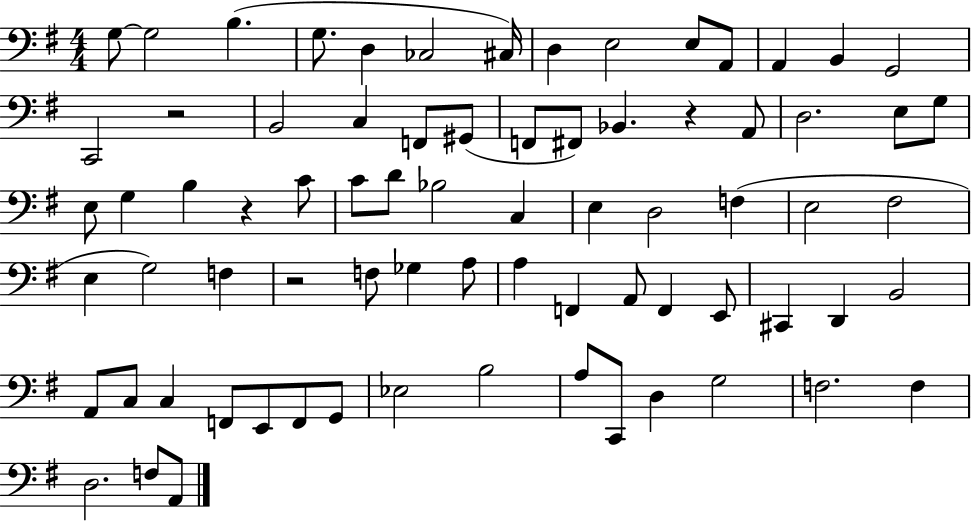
G3/e G3/h B3/q. G3/e. D3/q Cb3/h C#3/s D3/q E3/h E3/e A2/e A2/q B2/q G2/h C2/h R/h B2/h C3/q F2/e G#2/e F2/e F#2/e Bb2/q. R/q A2/e D3/h. E3/e G3/e E3/e G3/q B3/q R/q C4/e C4/e D4/e Bb3/h C3/q E3/q D3/h F3/q E3/h F#3/h E3/q G3/h F3/q R/h F3/e Gb3/q A3/e A3/q F2/q A2/e F2/q E2/e C#2/q D2/q B2/h A2/e C3/e C3/q F2/e E2/e F2/e G2/e Eb3/h B3/h A3/e C2/e D3/q G3/h F3/h. F3/q D3/h. F3/e A2/e